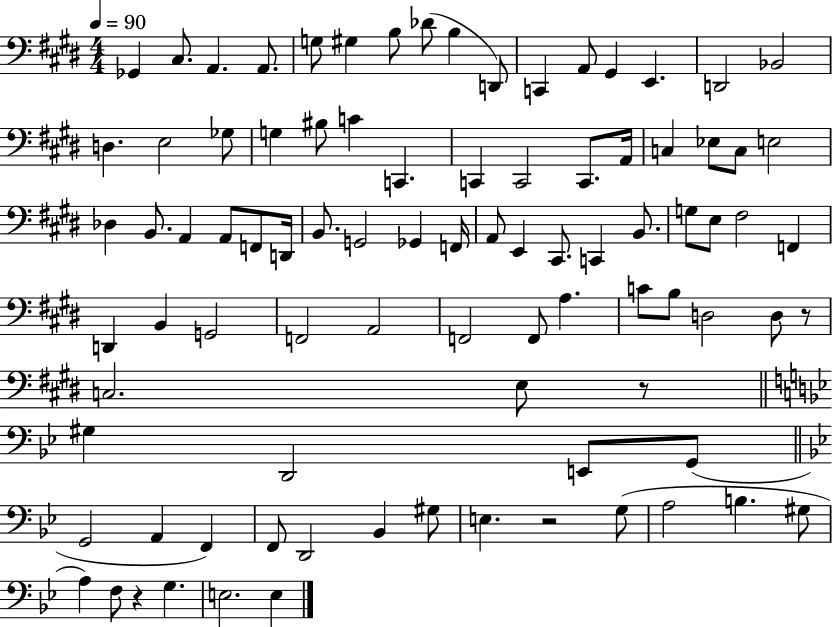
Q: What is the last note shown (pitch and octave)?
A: E3